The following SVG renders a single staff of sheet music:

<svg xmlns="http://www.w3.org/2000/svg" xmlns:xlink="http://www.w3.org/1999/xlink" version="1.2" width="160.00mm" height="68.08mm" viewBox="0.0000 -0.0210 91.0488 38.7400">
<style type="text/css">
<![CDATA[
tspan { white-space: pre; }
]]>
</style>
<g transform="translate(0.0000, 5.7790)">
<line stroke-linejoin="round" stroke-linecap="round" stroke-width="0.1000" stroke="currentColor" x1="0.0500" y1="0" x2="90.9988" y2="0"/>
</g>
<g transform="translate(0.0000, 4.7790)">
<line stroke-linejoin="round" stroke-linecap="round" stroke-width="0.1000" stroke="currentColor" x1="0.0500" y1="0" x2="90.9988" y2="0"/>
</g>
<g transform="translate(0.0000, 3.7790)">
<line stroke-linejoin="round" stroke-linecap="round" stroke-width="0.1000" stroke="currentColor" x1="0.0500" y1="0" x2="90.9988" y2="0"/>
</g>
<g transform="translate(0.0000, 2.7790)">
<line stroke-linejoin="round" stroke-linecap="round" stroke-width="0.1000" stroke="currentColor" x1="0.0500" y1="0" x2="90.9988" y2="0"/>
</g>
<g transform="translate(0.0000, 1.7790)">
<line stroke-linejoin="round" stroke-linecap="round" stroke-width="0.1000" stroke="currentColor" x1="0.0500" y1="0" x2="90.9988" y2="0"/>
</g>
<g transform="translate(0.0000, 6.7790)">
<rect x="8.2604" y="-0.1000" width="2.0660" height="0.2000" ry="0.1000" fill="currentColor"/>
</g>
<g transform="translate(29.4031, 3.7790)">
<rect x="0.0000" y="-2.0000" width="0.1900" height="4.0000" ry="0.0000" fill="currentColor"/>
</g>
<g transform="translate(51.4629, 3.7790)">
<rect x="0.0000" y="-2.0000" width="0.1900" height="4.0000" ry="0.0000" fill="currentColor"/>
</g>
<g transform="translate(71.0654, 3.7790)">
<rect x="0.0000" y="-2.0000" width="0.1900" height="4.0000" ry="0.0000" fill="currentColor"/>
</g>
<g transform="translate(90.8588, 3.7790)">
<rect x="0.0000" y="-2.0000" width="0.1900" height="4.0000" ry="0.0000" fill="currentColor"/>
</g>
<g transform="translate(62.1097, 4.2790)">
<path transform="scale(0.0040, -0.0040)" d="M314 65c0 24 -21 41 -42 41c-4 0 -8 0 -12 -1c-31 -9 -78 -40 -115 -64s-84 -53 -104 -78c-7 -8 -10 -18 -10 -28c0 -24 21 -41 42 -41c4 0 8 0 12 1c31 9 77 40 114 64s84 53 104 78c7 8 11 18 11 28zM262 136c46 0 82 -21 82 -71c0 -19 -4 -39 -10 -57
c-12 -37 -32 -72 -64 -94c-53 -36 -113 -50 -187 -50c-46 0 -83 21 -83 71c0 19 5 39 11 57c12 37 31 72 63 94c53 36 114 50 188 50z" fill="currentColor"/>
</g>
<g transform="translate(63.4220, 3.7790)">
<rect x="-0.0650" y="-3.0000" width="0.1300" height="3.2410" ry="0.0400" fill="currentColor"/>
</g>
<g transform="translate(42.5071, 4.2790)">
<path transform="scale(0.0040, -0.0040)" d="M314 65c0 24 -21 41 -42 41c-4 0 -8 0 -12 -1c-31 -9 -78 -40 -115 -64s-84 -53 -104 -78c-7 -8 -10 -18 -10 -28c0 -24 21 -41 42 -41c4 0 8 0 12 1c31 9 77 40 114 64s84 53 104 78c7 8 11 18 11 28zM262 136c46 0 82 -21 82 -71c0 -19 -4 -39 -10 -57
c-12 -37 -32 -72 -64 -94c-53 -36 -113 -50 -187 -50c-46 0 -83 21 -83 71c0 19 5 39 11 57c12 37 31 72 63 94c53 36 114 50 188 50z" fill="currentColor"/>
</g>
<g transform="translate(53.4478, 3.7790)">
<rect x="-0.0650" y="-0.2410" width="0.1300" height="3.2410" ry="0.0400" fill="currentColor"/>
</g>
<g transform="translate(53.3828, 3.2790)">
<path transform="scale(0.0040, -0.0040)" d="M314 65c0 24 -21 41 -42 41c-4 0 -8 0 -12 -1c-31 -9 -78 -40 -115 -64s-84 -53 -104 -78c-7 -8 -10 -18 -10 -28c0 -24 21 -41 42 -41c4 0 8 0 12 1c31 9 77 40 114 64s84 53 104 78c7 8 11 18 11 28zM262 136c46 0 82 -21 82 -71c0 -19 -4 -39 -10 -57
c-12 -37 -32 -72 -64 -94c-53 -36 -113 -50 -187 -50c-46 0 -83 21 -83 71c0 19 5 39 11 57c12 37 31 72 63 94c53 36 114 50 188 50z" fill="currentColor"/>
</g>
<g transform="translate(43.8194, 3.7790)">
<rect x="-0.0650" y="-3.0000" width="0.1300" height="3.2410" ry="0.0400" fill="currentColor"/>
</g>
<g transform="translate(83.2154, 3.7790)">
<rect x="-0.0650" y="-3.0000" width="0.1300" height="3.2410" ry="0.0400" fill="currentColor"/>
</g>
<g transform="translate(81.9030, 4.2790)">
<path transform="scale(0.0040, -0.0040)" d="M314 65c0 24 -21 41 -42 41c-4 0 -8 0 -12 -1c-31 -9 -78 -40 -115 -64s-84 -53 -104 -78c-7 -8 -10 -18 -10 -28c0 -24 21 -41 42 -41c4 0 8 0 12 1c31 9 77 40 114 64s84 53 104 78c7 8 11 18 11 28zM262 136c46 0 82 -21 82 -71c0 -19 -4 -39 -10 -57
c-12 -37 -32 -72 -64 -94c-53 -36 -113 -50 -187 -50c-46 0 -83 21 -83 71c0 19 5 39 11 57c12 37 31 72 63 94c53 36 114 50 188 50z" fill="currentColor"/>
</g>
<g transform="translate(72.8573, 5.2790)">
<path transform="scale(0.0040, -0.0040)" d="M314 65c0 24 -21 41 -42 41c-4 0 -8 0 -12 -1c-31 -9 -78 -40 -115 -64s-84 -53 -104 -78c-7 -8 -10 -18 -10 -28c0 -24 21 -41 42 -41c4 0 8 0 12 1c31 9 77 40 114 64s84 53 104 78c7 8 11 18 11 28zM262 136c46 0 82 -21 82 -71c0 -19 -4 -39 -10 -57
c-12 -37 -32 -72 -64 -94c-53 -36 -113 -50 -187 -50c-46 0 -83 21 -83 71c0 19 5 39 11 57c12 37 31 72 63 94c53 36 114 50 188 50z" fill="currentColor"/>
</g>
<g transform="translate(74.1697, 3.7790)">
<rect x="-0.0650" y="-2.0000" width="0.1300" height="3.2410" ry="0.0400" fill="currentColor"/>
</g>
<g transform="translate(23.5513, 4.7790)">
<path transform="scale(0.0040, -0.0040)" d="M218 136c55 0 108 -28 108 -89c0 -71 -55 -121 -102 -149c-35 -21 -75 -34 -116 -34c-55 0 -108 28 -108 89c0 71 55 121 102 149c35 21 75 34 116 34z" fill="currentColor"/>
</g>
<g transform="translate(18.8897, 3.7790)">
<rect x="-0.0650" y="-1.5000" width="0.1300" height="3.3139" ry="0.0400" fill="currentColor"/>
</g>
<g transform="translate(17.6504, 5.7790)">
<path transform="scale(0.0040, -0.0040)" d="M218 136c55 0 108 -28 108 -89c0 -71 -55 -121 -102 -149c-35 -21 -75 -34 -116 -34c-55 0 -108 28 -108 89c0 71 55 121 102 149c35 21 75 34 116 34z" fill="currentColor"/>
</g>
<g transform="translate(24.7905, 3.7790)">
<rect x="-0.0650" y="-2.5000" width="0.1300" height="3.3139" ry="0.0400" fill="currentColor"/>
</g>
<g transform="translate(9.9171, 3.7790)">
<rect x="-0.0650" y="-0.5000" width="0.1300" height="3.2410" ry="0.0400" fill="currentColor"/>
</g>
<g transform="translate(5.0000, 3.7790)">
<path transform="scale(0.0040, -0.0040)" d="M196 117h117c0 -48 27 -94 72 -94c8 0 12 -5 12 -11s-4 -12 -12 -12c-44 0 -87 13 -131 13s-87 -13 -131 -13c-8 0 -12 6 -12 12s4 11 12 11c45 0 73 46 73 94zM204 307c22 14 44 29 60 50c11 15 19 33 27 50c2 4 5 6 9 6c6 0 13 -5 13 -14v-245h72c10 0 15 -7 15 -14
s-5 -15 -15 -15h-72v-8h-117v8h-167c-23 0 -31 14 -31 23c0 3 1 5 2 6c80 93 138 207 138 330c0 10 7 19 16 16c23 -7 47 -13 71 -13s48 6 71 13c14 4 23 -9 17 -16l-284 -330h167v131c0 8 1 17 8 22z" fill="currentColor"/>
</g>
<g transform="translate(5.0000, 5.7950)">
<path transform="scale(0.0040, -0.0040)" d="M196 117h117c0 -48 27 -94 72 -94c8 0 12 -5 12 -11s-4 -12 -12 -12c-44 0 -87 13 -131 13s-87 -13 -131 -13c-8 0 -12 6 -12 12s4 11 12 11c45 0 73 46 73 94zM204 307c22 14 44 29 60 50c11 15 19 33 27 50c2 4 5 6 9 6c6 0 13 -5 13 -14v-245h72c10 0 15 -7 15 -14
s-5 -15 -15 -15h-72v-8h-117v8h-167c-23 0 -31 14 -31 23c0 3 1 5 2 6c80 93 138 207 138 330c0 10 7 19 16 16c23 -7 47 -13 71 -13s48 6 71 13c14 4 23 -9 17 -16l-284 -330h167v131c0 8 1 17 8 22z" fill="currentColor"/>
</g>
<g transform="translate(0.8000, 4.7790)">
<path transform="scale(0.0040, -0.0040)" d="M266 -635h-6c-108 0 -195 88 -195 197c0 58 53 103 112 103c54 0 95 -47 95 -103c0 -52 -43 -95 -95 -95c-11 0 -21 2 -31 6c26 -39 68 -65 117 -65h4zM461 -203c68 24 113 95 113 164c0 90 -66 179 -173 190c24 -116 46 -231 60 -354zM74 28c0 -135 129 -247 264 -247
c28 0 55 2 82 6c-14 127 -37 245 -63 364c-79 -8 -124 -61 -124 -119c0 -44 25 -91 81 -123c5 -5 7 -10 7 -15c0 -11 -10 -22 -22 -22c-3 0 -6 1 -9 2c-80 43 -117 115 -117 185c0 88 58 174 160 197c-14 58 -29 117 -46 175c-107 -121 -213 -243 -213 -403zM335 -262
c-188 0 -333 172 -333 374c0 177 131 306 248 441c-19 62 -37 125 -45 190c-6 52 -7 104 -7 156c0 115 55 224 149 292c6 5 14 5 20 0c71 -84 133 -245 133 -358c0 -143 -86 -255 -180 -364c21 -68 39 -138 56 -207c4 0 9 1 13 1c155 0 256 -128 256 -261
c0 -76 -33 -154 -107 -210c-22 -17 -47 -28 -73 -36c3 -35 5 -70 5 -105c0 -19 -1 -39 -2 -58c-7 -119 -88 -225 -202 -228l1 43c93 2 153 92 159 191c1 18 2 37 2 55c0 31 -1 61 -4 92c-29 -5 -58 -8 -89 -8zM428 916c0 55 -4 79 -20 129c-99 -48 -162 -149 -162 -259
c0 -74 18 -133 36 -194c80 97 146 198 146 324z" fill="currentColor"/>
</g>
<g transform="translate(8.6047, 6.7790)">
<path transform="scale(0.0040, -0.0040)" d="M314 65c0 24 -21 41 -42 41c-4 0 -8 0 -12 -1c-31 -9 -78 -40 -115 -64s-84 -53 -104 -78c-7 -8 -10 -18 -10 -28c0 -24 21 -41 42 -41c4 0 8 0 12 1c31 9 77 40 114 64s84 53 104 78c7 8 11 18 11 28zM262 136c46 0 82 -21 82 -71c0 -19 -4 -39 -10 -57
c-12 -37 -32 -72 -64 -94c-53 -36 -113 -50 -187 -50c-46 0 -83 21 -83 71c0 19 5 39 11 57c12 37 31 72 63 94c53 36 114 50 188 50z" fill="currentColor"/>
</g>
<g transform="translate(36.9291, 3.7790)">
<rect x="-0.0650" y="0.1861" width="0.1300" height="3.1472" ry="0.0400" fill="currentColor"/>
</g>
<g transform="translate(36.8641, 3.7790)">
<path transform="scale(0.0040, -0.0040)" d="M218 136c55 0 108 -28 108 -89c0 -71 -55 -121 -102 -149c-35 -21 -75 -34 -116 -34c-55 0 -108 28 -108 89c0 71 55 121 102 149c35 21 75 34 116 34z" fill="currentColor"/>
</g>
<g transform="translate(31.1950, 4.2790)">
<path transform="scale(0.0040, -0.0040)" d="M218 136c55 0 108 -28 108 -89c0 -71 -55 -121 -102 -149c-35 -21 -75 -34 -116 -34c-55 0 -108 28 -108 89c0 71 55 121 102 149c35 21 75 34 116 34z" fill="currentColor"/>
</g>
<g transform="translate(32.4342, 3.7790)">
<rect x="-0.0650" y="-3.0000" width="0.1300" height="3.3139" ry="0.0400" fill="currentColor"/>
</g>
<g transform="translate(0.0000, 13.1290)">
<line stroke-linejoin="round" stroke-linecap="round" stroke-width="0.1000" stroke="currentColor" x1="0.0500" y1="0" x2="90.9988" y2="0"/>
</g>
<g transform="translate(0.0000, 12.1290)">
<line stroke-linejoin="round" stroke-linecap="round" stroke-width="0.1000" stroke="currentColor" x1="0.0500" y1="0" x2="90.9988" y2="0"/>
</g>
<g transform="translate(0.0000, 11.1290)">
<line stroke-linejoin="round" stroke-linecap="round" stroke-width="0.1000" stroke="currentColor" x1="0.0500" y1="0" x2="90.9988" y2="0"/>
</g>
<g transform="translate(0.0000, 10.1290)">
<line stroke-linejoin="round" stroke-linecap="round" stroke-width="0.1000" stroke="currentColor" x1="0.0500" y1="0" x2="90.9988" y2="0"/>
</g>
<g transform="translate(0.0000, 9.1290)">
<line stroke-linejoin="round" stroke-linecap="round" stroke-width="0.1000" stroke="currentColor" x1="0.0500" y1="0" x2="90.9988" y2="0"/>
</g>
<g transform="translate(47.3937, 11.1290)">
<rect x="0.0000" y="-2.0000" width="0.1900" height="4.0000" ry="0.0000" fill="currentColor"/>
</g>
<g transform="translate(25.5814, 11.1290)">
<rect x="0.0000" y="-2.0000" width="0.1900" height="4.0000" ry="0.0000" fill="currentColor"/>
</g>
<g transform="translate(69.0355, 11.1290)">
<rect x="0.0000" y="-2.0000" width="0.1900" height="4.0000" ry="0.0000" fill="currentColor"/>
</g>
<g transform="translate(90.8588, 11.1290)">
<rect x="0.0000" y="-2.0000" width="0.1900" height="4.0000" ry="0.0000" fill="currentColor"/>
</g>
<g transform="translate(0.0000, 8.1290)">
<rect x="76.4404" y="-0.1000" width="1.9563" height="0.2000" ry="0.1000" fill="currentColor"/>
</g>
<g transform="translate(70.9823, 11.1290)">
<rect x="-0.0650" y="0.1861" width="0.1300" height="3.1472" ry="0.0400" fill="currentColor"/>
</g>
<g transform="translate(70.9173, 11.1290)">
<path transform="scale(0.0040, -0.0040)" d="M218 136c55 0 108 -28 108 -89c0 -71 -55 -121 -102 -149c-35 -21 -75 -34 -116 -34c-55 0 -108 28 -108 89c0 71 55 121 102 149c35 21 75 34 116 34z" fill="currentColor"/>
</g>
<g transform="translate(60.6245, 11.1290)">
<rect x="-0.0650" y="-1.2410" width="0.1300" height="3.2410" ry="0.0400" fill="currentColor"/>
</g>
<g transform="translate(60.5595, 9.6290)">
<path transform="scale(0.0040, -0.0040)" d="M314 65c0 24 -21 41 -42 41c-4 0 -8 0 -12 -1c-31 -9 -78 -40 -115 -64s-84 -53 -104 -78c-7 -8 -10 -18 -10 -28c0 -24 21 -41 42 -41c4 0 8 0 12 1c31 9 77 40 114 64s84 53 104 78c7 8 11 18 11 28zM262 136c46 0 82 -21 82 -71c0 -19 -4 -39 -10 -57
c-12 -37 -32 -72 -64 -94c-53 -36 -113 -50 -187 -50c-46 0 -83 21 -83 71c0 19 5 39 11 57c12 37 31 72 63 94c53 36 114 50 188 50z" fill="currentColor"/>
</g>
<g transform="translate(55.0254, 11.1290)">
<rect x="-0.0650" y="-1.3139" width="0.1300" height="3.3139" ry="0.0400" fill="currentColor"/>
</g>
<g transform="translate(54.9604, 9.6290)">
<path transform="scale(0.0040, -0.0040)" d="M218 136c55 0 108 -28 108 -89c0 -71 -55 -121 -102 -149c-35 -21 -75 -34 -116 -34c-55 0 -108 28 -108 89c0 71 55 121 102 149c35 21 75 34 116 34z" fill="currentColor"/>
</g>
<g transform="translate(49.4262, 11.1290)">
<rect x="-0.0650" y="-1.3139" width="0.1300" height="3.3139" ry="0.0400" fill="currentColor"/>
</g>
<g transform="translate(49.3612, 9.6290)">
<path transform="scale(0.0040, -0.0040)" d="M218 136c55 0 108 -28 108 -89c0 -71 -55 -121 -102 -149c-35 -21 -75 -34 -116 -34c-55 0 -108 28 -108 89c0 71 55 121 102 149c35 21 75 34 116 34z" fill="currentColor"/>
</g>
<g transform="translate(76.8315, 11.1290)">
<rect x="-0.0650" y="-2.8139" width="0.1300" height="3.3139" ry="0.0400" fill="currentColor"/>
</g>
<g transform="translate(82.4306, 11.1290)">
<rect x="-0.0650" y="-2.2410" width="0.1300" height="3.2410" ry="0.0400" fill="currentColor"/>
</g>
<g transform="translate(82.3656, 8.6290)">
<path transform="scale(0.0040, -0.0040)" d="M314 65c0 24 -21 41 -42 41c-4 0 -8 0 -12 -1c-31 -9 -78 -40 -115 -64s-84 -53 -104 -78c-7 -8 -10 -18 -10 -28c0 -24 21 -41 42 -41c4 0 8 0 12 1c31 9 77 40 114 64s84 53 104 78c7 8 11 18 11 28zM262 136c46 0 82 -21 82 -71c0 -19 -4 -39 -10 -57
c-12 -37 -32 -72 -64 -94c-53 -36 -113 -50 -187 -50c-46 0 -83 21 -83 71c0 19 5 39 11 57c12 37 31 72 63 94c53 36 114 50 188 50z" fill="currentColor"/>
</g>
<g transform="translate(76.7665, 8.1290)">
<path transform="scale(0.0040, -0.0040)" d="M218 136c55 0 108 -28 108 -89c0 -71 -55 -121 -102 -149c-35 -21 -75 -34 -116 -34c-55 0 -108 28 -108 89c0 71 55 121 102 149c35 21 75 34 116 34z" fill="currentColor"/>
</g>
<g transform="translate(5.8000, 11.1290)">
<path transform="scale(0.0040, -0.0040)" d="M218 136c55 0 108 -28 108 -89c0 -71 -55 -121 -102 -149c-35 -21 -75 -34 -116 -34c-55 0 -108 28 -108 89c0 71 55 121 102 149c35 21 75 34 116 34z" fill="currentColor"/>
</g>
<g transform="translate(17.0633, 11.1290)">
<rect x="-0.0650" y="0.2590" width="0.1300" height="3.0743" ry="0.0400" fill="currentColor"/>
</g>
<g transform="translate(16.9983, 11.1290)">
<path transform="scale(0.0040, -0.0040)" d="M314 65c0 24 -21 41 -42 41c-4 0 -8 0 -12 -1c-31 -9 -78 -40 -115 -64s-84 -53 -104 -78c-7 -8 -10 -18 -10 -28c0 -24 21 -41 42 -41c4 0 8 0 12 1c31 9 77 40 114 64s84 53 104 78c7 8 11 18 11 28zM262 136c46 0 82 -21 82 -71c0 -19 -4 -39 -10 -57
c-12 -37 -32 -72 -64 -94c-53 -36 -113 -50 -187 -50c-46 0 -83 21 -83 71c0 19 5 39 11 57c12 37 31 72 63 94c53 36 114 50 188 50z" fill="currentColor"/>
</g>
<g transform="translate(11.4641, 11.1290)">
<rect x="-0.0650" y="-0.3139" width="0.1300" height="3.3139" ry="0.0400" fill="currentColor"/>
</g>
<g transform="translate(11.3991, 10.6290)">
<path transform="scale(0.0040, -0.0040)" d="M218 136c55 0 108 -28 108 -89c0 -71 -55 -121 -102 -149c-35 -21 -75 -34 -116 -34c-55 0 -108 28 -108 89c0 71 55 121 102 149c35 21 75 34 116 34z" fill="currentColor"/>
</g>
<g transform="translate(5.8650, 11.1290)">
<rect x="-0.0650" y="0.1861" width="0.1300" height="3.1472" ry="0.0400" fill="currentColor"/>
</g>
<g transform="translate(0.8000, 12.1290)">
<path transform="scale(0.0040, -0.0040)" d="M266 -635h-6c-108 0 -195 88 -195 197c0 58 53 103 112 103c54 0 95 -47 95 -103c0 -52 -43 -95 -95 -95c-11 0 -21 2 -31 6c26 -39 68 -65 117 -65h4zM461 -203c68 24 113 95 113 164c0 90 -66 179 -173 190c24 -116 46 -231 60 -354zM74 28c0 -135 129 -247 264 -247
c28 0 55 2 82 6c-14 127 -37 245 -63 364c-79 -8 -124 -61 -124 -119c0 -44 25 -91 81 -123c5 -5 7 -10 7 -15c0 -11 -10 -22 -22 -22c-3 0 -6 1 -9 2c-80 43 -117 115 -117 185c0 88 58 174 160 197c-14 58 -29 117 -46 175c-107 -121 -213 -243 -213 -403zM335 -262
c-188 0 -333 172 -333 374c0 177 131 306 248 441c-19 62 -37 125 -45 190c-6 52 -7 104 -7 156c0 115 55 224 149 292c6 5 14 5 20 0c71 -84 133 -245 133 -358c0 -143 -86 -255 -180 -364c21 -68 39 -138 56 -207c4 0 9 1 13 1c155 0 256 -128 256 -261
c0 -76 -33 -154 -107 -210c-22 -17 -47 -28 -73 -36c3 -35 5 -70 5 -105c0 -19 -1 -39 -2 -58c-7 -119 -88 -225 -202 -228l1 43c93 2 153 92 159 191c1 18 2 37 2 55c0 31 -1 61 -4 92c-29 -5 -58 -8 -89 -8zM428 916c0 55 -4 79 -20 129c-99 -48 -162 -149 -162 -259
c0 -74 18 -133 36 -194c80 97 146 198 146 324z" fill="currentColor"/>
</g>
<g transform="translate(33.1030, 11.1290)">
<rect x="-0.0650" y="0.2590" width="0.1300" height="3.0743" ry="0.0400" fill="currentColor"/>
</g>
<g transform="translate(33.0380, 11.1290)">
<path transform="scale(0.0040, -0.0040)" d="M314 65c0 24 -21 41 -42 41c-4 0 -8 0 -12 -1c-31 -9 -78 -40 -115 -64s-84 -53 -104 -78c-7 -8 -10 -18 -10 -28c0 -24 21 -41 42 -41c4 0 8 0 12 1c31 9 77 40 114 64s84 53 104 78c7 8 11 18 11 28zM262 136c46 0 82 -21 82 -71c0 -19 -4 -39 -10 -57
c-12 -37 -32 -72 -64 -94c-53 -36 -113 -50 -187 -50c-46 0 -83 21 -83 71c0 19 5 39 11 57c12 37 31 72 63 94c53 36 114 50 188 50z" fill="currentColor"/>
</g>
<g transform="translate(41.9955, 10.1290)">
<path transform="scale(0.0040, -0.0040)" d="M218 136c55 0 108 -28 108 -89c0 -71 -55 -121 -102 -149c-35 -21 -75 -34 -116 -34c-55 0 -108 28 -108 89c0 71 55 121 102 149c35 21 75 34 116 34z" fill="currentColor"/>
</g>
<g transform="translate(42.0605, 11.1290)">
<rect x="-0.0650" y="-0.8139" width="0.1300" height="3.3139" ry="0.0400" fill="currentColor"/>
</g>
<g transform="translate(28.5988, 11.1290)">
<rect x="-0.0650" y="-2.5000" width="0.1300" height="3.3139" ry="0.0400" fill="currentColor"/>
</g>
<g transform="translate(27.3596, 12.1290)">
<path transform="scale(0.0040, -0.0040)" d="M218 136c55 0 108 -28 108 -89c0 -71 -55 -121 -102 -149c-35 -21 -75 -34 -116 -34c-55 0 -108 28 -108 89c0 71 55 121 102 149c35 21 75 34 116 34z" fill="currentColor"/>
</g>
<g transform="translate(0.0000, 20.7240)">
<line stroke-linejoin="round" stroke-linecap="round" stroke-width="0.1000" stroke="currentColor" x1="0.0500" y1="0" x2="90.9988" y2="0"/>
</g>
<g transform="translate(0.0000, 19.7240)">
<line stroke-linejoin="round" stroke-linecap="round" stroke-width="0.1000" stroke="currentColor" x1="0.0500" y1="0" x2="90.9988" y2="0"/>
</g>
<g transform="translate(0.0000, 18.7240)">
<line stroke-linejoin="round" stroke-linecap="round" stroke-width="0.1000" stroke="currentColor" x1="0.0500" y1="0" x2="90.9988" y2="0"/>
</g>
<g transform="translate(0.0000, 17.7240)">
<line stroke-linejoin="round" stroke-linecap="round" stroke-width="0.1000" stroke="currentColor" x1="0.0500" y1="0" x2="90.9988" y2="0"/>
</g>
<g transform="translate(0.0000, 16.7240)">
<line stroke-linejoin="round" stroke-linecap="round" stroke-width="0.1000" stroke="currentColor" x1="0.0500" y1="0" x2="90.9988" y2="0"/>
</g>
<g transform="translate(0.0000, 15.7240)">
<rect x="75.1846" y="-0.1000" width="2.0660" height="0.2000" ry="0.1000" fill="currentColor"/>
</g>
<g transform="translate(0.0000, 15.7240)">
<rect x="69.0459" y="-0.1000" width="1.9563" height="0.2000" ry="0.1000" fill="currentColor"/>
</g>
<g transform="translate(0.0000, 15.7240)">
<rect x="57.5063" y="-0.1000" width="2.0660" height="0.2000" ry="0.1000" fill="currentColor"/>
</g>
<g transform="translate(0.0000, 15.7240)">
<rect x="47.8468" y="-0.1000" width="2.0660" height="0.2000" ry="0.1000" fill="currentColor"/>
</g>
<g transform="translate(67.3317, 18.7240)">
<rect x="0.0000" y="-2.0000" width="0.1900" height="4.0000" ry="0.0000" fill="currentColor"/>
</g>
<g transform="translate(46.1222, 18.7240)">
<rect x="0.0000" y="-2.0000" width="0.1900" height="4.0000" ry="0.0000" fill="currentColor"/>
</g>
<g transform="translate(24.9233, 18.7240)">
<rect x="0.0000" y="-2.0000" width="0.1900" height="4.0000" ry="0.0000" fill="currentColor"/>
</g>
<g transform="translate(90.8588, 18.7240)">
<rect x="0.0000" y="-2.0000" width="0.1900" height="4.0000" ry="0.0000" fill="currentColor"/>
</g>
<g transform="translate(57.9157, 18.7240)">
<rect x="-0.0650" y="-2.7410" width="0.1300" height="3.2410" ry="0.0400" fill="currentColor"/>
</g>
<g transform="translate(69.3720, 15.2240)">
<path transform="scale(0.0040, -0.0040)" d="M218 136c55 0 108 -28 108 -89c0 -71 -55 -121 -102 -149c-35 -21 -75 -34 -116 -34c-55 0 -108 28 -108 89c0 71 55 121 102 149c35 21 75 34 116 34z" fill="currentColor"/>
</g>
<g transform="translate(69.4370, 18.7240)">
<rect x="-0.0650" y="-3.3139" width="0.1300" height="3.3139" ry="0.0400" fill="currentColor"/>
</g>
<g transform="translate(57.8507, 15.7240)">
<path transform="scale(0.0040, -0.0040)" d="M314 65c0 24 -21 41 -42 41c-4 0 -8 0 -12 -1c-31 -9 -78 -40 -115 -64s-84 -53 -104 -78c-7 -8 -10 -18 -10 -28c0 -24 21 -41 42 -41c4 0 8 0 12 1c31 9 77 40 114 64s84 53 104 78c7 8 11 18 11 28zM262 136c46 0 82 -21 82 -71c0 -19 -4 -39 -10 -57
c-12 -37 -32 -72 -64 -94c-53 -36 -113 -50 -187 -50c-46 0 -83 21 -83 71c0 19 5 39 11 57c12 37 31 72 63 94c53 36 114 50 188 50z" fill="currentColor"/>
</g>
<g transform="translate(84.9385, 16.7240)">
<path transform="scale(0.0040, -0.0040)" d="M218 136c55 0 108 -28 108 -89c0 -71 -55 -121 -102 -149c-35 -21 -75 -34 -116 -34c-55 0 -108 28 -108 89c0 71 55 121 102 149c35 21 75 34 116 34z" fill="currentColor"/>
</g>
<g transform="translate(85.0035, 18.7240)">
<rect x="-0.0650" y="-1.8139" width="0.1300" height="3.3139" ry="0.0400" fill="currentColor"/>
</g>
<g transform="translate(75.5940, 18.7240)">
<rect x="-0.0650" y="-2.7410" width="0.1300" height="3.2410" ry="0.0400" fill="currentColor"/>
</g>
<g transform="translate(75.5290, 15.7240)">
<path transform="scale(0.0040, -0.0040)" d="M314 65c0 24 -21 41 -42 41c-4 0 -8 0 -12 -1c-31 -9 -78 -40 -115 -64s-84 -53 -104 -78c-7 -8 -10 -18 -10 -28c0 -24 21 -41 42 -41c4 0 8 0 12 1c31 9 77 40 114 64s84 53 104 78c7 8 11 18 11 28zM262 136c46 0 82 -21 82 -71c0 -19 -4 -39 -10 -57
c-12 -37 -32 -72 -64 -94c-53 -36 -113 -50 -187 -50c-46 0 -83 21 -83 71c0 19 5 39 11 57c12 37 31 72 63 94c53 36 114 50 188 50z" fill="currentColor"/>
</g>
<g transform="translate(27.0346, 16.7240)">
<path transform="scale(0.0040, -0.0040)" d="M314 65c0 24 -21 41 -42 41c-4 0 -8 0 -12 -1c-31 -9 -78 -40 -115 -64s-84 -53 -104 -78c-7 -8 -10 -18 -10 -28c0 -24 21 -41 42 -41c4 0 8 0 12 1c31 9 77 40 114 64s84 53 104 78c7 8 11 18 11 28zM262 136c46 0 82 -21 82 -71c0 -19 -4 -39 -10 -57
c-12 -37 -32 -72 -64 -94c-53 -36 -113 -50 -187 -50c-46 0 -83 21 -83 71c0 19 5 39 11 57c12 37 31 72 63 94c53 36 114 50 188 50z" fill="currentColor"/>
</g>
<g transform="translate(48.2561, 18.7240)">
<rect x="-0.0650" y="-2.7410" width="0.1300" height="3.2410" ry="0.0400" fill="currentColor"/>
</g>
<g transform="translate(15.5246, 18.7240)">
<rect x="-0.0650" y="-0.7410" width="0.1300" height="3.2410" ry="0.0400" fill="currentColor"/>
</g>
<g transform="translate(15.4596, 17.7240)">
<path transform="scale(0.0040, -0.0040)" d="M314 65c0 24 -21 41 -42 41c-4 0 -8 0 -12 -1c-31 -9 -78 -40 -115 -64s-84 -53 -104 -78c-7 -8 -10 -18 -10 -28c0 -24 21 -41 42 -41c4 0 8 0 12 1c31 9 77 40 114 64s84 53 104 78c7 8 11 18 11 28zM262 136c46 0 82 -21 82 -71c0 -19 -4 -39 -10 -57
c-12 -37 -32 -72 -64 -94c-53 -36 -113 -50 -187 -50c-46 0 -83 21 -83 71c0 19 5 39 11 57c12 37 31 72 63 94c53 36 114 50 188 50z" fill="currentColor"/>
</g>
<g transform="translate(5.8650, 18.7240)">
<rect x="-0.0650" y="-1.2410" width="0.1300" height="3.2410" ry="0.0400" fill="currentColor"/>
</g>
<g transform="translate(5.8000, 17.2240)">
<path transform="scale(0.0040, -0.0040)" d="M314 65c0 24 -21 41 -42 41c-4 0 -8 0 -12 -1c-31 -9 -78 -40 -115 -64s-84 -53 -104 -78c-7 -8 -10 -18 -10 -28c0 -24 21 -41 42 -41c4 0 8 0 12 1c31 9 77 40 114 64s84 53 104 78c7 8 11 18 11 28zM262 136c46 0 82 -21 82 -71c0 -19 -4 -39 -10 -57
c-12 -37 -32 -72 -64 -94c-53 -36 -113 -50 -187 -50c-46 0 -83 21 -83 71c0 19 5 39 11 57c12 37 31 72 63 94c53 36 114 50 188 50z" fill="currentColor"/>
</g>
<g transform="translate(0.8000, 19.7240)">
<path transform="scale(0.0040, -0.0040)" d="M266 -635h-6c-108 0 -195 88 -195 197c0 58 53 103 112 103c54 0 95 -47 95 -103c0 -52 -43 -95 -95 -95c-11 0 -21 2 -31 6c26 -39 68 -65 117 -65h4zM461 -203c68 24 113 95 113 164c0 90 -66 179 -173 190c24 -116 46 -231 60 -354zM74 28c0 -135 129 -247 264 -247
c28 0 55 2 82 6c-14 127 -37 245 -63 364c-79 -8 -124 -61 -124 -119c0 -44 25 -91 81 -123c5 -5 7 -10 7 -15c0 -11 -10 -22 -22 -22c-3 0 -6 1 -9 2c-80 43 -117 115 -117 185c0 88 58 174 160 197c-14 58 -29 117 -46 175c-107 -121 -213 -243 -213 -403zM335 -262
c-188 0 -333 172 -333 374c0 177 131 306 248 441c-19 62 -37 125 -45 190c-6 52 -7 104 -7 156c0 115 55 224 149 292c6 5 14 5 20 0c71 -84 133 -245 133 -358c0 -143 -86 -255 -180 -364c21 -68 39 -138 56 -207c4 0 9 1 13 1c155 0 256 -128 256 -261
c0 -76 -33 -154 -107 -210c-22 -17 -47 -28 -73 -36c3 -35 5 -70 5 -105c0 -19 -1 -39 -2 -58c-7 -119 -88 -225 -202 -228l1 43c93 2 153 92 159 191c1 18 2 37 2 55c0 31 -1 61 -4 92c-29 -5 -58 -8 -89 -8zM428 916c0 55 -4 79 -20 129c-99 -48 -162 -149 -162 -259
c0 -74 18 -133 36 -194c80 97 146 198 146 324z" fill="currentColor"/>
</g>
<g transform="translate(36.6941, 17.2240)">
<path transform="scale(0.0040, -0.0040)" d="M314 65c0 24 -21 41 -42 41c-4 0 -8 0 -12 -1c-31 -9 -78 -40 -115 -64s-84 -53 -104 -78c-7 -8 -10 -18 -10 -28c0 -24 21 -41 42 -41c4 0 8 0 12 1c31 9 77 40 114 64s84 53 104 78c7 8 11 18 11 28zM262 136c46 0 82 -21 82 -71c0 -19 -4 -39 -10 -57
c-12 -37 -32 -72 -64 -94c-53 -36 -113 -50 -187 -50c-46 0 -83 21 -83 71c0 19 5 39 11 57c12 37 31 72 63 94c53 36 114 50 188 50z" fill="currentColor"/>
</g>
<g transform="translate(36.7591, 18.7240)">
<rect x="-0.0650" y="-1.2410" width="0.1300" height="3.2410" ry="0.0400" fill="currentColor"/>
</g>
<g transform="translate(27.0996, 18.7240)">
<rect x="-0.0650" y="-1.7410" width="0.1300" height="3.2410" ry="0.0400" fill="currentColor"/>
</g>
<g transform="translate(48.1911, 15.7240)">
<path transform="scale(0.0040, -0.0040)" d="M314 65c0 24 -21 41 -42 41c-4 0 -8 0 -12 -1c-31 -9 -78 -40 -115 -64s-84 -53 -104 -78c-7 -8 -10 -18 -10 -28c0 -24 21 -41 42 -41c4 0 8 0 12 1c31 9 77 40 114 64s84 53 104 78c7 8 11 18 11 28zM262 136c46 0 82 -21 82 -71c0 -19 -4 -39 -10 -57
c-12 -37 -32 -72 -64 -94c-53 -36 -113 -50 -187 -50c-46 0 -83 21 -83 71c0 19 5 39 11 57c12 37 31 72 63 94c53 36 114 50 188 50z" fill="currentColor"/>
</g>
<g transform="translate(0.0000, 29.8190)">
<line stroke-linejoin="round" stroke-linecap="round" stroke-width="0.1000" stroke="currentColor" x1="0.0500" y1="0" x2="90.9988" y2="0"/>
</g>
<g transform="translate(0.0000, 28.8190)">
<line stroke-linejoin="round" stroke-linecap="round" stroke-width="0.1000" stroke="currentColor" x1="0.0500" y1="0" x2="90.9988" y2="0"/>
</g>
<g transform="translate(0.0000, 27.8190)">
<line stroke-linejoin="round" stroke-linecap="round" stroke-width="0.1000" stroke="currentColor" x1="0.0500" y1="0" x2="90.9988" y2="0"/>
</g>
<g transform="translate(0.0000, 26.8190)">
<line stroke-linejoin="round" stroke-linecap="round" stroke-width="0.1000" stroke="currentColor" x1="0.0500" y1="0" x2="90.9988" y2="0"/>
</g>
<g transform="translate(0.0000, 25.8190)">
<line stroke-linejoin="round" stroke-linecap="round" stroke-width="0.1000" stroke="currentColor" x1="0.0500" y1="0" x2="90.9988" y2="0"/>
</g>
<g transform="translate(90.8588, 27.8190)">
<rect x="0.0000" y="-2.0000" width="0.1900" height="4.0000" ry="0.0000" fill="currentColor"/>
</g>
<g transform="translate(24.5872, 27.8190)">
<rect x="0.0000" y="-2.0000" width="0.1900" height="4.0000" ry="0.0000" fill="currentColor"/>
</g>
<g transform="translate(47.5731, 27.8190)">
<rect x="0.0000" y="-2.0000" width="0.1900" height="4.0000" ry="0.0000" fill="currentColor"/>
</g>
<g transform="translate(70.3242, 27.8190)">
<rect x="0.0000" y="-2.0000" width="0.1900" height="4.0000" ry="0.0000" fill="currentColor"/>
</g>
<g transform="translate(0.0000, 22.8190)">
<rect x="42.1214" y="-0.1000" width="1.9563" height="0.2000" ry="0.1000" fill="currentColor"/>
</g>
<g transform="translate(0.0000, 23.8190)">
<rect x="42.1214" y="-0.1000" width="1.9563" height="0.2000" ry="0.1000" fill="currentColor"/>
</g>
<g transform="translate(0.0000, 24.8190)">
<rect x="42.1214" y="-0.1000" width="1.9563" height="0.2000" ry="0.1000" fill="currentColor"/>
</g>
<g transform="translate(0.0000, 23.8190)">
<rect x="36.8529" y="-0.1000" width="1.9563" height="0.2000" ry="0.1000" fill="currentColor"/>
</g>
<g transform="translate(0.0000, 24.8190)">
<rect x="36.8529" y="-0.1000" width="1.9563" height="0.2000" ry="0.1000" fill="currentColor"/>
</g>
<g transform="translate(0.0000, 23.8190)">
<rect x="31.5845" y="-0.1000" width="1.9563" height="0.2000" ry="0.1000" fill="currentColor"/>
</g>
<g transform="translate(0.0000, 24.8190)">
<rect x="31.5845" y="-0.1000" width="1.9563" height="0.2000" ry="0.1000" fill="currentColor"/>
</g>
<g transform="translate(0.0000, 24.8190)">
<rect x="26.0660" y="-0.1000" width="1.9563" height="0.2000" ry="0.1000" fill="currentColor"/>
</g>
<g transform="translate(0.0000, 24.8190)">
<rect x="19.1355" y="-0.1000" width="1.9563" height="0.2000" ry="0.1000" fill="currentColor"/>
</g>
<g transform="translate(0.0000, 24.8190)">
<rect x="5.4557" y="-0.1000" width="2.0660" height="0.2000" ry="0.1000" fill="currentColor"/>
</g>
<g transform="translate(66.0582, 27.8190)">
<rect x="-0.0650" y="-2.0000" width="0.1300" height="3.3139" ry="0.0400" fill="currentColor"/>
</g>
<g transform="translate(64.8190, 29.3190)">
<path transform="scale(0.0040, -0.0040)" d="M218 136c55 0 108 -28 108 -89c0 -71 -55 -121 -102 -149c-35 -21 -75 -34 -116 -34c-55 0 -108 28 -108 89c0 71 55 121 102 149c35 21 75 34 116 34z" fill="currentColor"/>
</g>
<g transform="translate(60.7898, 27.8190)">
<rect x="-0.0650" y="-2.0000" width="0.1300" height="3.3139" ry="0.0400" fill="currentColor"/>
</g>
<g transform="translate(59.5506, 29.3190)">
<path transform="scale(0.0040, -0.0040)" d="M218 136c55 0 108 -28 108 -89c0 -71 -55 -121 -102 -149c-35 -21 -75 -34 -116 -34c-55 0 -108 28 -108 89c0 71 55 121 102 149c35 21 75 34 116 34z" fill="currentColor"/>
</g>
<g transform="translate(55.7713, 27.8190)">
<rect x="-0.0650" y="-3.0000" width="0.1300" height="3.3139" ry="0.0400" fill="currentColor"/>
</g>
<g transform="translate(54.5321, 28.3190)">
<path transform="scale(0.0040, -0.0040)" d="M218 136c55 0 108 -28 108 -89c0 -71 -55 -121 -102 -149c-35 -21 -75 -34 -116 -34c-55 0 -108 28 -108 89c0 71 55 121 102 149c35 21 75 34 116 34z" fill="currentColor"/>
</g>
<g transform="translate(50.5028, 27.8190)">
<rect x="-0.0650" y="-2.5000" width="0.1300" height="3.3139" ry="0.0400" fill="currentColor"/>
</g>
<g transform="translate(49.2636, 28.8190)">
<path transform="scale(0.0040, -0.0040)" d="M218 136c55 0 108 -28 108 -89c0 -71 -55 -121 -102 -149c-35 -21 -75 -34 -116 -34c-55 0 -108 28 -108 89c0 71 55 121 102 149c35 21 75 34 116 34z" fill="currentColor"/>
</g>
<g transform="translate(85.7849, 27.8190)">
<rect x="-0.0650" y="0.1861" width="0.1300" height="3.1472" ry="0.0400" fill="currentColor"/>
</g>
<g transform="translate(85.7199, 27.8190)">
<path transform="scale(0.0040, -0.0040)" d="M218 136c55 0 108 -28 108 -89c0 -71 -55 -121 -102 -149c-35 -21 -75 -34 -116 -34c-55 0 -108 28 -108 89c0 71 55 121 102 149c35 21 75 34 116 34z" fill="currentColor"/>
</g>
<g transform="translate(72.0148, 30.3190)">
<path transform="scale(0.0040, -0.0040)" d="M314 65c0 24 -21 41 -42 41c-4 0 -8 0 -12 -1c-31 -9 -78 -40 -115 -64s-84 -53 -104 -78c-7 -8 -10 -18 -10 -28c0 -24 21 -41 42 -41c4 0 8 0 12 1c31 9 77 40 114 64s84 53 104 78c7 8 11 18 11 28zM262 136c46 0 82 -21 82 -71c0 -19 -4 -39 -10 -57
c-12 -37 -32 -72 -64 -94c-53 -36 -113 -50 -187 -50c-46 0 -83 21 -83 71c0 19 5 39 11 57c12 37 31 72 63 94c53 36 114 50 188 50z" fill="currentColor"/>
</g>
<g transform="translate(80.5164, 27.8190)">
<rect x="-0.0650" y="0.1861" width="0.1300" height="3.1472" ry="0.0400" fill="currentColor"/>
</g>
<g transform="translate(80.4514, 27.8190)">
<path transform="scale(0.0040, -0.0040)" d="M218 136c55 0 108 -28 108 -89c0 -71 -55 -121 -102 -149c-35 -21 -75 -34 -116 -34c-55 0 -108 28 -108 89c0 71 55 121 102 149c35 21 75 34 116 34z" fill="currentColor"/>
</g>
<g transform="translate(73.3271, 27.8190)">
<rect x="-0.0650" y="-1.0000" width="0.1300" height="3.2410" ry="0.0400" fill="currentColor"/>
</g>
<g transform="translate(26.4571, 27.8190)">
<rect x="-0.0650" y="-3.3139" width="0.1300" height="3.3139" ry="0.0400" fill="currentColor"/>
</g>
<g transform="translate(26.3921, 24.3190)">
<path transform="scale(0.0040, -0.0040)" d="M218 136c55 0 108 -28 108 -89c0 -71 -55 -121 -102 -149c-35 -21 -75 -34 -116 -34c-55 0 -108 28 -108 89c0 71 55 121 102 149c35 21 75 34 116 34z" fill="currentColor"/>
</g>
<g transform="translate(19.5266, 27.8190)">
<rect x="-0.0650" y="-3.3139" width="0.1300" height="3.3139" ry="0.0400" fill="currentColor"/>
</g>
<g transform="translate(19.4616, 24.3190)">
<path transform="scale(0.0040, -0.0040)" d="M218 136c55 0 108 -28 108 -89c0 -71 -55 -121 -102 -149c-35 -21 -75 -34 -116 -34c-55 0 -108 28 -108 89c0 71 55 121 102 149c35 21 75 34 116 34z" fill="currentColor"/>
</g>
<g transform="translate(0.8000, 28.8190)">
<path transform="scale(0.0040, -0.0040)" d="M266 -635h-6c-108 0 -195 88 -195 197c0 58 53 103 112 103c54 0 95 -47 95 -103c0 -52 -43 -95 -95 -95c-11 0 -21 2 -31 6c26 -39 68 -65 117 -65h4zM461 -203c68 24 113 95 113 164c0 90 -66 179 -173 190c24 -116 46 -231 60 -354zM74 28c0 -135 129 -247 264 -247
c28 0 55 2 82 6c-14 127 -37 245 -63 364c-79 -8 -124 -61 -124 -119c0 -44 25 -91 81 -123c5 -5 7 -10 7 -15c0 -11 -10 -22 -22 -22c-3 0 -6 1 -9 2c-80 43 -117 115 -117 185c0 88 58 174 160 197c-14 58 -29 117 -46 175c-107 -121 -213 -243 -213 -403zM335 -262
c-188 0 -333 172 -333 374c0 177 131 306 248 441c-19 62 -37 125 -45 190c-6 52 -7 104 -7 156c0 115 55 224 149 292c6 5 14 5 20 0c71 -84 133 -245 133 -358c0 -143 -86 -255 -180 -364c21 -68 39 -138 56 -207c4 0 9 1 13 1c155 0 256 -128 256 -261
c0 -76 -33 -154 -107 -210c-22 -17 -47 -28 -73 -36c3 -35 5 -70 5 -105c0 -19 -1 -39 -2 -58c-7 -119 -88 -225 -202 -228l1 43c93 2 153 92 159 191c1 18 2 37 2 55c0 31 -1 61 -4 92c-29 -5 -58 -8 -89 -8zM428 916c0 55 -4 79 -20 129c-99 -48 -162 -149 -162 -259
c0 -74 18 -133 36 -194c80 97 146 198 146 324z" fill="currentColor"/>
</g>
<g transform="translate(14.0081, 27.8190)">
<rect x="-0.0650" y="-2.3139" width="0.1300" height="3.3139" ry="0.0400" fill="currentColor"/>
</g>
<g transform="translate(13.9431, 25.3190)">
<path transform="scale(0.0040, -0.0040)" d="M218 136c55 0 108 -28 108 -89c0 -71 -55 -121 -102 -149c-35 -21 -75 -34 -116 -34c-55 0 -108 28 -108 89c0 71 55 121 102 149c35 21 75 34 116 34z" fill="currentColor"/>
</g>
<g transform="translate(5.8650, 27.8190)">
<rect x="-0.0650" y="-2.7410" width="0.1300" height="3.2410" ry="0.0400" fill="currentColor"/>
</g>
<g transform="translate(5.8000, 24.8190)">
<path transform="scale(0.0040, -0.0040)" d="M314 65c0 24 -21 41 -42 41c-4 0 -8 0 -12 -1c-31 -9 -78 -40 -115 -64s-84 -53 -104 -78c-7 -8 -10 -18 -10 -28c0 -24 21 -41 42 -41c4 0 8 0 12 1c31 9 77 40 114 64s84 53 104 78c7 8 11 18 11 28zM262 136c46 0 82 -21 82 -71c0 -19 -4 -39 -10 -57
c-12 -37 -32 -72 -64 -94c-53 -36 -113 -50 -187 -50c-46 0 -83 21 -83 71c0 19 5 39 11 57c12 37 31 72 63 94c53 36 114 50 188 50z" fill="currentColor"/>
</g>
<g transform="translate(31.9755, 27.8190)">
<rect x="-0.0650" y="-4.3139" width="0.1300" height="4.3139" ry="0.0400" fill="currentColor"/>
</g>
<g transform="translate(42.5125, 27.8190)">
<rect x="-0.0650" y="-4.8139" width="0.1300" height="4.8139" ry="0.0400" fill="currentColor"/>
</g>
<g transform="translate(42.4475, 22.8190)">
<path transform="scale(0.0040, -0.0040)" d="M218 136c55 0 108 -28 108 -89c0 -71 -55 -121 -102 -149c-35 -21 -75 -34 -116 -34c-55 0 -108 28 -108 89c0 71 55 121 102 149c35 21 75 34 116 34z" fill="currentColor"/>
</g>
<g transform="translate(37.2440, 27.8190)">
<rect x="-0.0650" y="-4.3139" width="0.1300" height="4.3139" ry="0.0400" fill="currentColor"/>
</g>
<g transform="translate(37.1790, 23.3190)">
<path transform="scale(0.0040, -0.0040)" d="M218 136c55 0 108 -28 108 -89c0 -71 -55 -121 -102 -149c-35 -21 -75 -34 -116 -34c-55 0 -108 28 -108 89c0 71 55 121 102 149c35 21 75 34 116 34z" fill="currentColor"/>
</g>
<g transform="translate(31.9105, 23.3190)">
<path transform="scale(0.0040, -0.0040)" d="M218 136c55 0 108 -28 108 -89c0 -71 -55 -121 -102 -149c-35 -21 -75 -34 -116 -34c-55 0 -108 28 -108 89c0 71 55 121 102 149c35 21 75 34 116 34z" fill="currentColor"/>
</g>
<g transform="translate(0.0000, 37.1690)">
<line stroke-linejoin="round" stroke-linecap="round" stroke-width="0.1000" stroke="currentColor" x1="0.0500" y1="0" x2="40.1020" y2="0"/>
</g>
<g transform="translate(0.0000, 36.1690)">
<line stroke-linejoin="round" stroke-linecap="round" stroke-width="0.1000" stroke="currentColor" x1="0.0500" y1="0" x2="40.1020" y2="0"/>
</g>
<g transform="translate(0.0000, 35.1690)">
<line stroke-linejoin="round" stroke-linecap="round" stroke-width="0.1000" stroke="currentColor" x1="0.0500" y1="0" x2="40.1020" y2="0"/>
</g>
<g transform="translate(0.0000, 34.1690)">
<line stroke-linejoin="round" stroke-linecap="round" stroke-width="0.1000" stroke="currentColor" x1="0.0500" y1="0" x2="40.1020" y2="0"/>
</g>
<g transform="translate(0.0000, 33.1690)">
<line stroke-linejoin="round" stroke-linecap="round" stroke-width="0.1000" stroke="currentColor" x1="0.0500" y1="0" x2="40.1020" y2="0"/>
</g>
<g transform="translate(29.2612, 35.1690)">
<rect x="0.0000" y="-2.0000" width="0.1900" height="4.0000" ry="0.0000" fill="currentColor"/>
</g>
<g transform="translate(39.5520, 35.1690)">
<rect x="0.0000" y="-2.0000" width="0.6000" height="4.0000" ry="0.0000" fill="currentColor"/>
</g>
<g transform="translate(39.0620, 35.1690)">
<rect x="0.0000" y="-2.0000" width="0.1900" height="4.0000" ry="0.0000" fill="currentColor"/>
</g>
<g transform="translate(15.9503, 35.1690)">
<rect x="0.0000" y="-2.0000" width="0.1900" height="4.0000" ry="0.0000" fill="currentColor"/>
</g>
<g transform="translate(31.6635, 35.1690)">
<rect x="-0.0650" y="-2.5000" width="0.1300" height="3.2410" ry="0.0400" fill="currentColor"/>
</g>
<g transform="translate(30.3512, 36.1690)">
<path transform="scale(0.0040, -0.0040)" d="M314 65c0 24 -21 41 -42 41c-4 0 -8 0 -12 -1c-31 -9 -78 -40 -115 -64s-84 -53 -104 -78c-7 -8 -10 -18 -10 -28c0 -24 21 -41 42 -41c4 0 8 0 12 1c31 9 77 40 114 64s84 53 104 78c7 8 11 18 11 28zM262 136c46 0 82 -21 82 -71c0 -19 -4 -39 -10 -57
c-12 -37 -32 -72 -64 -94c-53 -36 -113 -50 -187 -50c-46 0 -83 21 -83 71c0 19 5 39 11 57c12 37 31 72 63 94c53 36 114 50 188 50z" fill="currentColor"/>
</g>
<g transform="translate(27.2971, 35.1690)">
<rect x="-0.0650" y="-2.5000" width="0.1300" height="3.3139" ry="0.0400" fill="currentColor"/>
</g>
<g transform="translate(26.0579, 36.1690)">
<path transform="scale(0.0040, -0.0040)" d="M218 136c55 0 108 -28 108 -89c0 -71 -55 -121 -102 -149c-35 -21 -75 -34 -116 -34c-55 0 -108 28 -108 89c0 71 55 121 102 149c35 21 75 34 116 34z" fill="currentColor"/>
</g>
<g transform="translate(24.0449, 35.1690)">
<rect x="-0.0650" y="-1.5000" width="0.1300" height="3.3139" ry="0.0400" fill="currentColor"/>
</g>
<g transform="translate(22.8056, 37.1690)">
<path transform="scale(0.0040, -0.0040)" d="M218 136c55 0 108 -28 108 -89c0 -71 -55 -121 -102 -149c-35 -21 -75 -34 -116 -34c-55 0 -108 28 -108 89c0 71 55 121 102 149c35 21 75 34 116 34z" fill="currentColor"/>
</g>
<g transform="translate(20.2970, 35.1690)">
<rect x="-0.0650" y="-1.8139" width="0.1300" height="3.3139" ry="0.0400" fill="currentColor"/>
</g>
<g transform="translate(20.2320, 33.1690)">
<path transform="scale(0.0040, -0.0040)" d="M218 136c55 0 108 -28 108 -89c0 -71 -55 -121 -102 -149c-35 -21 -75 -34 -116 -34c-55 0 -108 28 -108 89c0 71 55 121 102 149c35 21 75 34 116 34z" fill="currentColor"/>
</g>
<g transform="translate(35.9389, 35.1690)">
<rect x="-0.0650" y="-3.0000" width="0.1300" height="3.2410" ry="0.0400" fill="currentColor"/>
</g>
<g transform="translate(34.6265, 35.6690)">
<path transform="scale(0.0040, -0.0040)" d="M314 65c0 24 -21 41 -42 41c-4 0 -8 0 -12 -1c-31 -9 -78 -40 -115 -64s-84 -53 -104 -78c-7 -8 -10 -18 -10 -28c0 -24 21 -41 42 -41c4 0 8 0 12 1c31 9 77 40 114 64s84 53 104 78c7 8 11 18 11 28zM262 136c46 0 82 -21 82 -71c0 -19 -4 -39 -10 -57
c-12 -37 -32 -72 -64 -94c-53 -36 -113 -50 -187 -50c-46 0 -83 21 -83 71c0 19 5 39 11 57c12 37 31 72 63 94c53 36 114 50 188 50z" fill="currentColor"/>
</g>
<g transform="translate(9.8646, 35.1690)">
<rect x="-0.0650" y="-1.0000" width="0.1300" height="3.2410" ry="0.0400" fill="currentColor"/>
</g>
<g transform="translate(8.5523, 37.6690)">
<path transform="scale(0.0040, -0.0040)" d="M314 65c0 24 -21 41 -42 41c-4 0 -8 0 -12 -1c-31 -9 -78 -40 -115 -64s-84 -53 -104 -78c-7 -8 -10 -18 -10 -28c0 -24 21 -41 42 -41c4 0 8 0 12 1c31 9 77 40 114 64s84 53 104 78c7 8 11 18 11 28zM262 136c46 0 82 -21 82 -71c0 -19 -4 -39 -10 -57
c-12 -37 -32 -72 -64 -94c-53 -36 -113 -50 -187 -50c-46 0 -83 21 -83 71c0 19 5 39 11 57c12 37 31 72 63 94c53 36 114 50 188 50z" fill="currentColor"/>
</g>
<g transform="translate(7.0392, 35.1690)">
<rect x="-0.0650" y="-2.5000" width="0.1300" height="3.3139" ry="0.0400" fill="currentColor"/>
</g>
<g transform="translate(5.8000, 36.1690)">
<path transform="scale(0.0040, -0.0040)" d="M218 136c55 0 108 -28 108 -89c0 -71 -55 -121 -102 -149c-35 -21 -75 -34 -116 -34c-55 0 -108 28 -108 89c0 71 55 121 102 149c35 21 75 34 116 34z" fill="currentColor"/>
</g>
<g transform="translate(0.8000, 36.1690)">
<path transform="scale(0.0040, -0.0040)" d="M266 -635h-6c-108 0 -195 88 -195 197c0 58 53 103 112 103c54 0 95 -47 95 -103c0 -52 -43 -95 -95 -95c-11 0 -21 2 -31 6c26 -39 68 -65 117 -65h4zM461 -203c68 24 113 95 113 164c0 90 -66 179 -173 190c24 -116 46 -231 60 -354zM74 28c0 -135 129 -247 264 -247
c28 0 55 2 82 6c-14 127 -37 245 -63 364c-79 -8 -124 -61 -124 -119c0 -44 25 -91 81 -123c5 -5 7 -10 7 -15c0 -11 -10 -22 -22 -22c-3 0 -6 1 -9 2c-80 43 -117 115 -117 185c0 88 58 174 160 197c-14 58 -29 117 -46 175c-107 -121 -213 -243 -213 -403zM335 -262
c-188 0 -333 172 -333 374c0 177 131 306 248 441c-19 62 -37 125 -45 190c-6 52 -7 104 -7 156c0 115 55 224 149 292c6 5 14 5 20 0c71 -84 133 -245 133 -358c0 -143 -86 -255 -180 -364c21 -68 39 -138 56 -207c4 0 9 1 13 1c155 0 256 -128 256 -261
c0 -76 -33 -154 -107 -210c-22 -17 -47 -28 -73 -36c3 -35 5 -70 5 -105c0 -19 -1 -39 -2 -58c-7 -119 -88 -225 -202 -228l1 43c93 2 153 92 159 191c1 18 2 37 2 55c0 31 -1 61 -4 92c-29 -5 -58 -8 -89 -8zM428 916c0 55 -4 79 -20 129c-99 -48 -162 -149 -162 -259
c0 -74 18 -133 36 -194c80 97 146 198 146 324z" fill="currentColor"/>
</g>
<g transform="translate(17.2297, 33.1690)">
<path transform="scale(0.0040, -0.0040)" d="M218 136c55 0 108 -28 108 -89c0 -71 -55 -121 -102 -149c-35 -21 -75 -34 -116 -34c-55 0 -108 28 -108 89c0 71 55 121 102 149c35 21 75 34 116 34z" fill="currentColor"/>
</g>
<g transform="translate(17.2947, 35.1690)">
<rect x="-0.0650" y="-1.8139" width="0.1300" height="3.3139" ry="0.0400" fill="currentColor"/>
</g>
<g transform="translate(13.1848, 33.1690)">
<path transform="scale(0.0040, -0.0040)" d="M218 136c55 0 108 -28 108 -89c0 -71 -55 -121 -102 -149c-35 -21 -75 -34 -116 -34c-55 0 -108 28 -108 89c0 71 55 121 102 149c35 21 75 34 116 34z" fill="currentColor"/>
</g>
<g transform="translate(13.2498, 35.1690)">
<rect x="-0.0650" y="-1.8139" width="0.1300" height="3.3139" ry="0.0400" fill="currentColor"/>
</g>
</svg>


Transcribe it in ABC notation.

X:1
T:
M:4/4
L:1/8
K:C
C4 E2 G2 | A2 B2 A4 | c4 A4 | F4 A4 |
B2 c2 B4 | G2 B4 d2 | e2 e2 e4 | B2 a2 g4 |
e4 d4 | f4 e4 | a4 a4 | b2 a4 f2 |
a4 g2 b2 | b2 d'2 d'2 e'2 | G2 A2 F2 F2 | D4 B2 B2 |
G2 D4 f2 | f2 f2 E2 G2 | G4 A4 |]